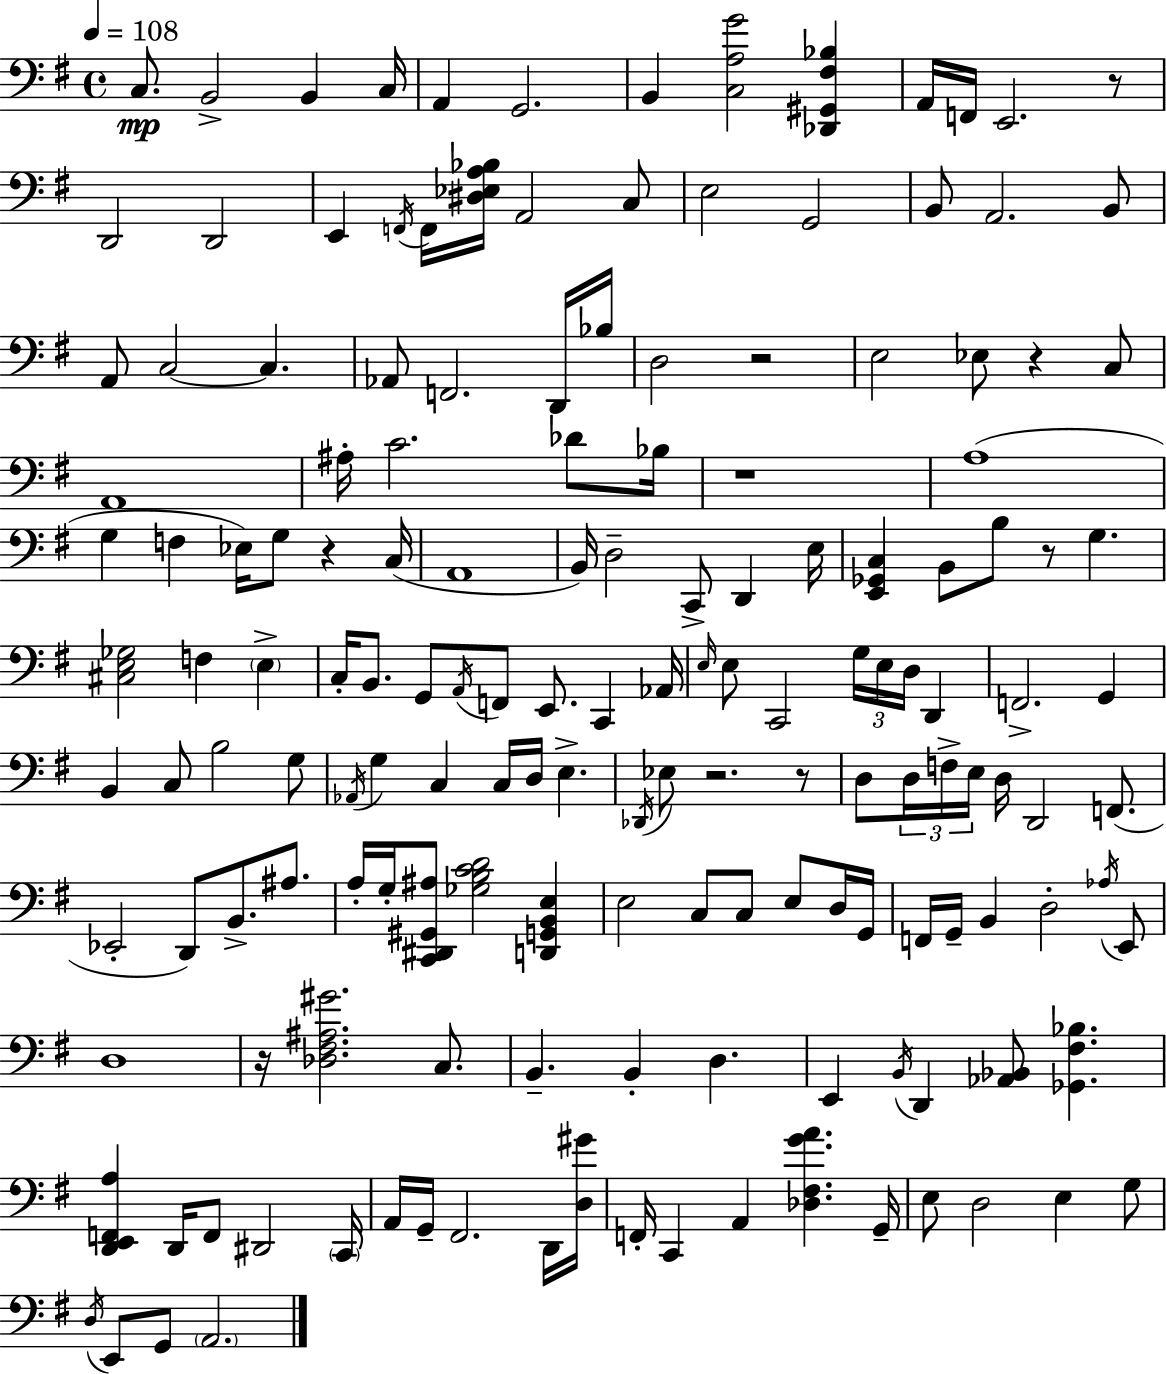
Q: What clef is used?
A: bass